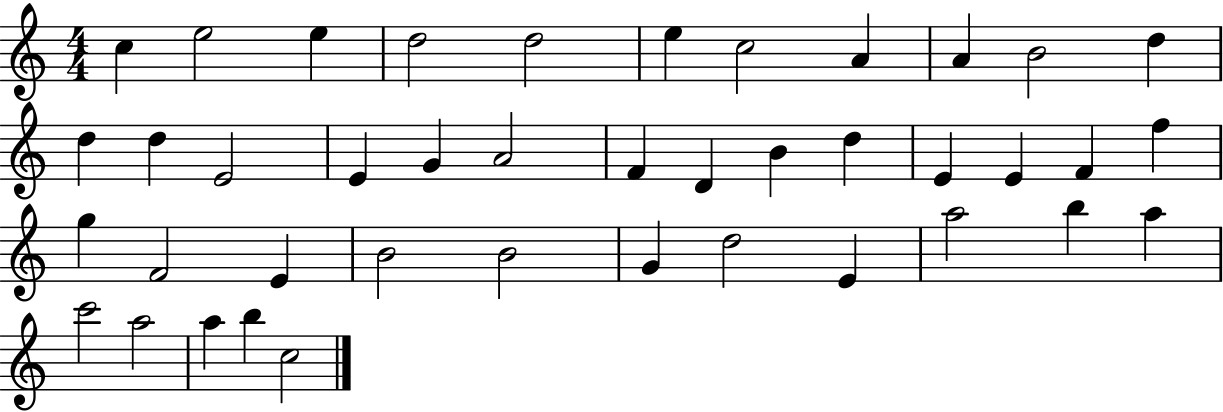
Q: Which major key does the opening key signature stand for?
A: C major